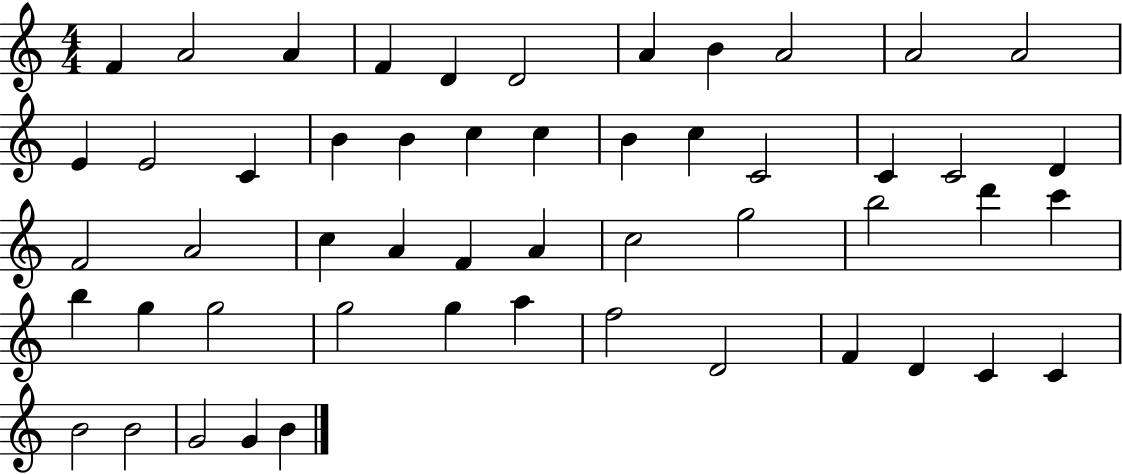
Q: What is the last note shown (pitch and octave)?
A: B4